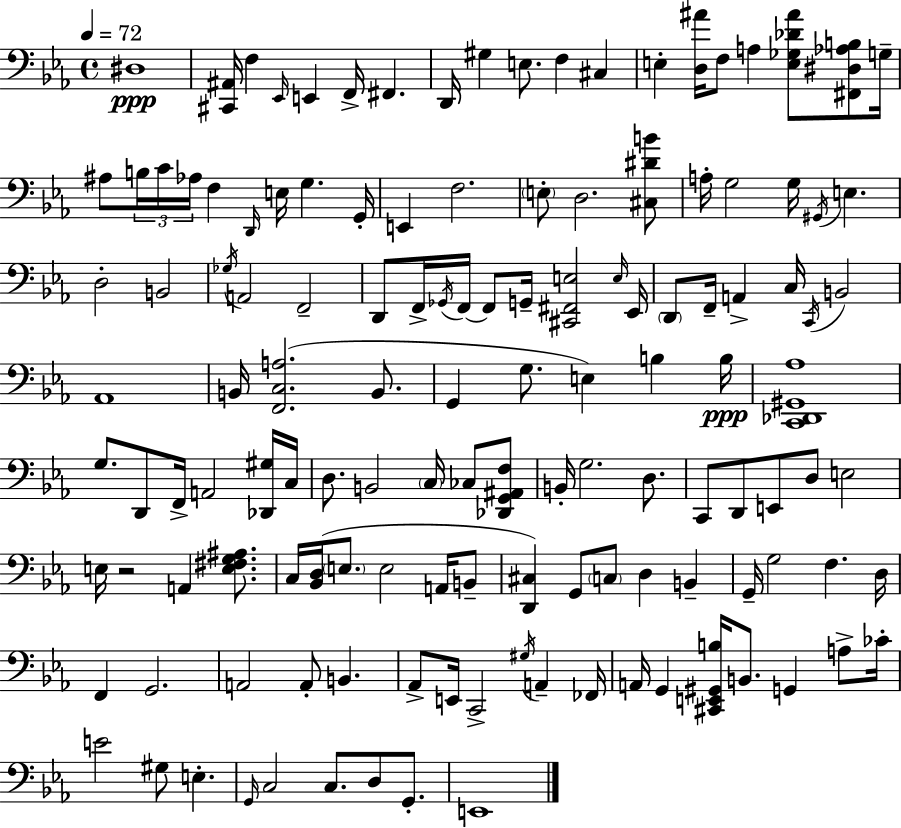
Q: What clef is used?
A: bass